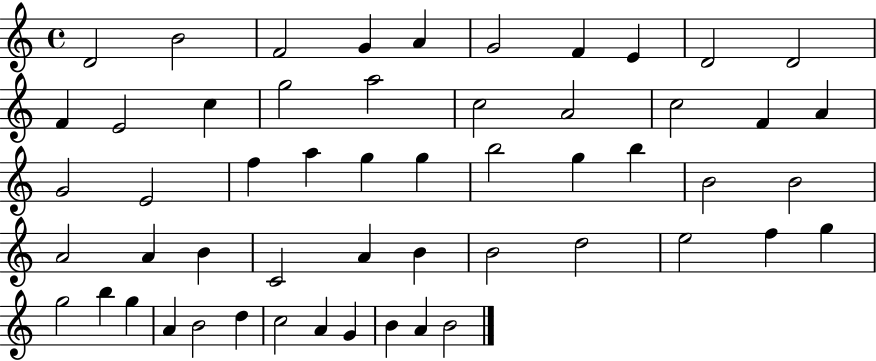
{
  \clef treble
  \time 4/4
  \defaultTimeSignature
  \key c \major
  d'2 b'2 | f'2 g'4 a'4 | g'2 f'4 e'4 | d'2 d'2 | \break f'4 e'2 c''4 | g''2 a''2 | c''2 a'2 | c''2 f'4 a'4 | \break g'2 e'2 | f''4 a''4 g''4 g''4 | b''2 g''4 b''4 | b'2 b'2 | \break a'2 a'4 b'4 | c'2 a'4 b'4 | b'2 d''2 | e''2 f''4 g''4 | \break g''2 b''4 g''4 | a'4 b'2 d''4 | c''2 a'4 g'4 | b'4 a'4 b'2 | \break \bar "|."
}